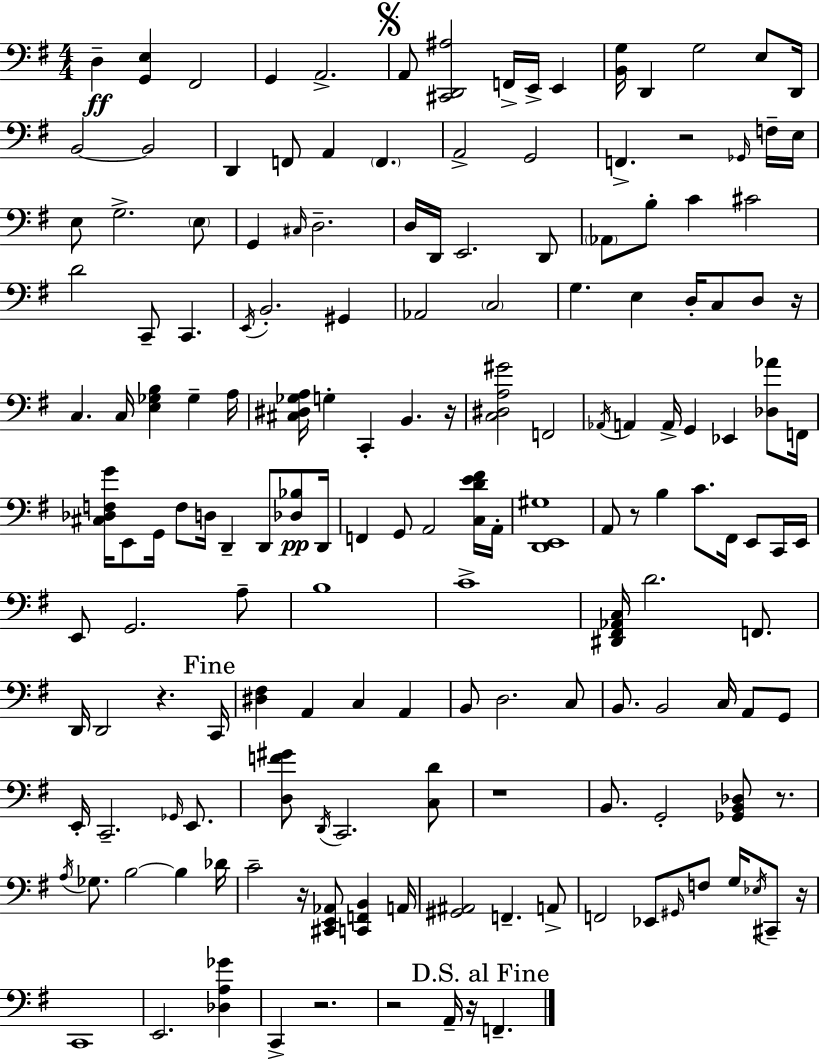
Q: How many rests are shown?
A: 12